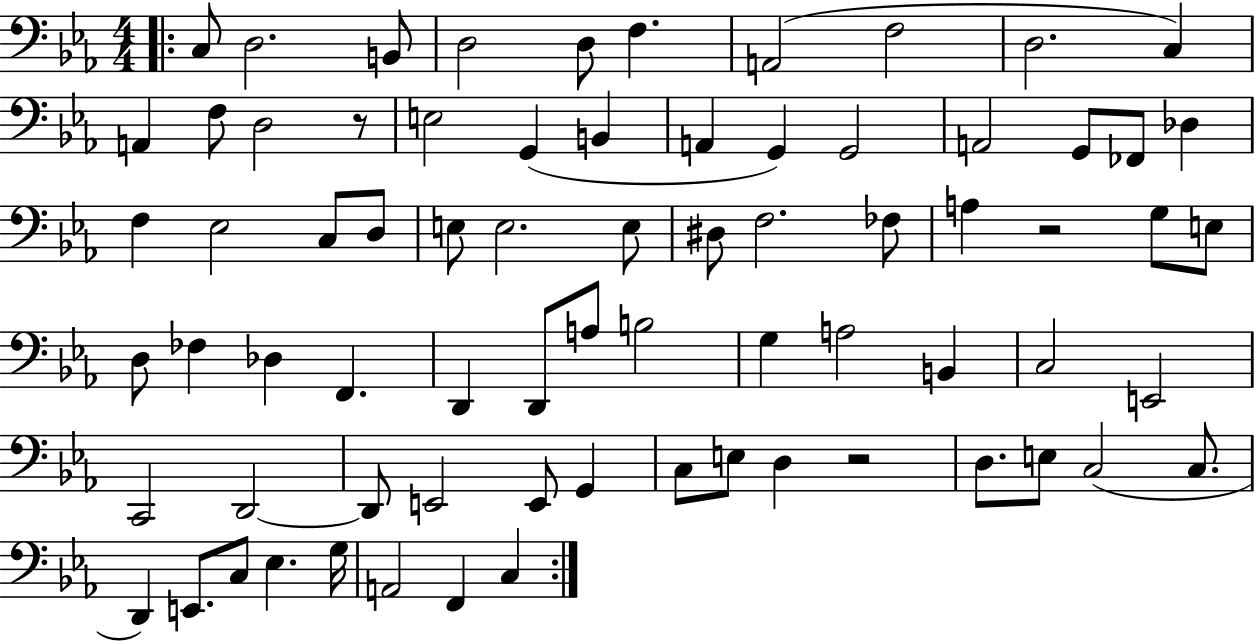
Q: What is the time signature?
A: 4/4